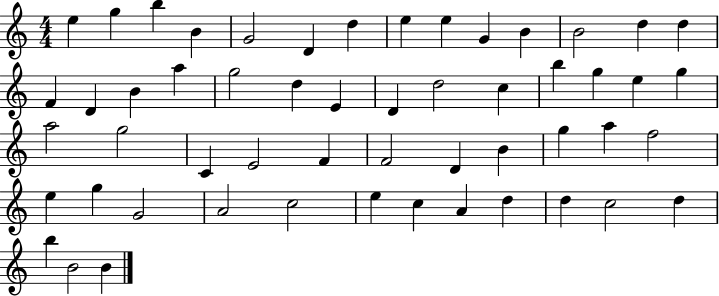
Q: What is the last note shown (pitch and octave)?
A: B4